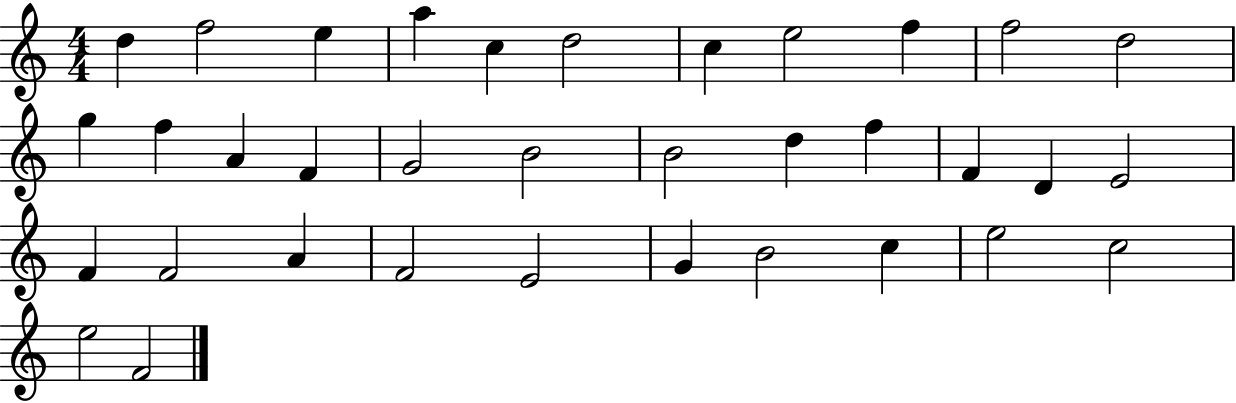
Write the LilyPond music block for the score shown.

{
  \clef treble
  \numericTimeSignature
  \time 4/4
  \key c \major
  d''4 f''2 e''4 | a''4 c''4 d''2 | c''4 e''2 f''4 | f''2 d''2 | \break g''4 f''4 a'4 f'4 | g'2 b'2 | b'2 d''4 f''4 | f'4 d'4 e'2 | \break f'4 f'2 a'4 | f'2 e'2 | g'4 b'2 c''4 | e''2 c''2 | \break e''2 f'2 | \bar "|."
}